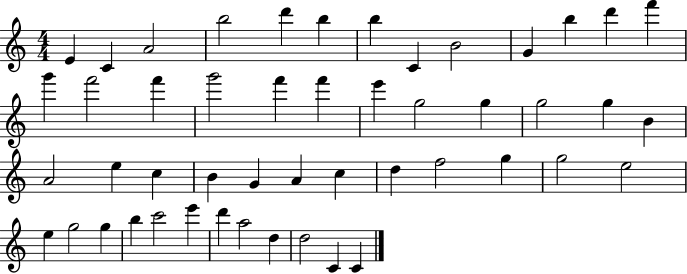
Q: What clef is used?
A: treble